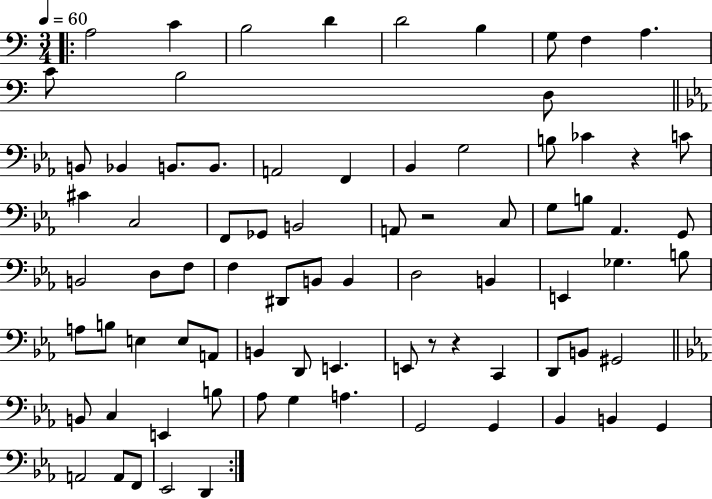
{
  \clef bass
  \numericTimeSignature
  \time 3/4
  \key c \major
  \tempo 4 = 60
  \repeat volta 2 { \bar ".|:" a2 c'4 | b2 d'4 | d'2 b4 | g8 f4 a4. | \break c'8 b2 d8 | \bar "||" \break \key c \minor b,8 bes,4 b,8. b,8. | a,2 f,4 | bes,4 g2 | b8 ces'4 r4 c'8 | \break cis'4 c2 | f,8 ges,8 b,2 | a,8 r2 c8 | g8 b8 aes,4. g,8 | \break b,2 d8 f8 | f4 dis,8 b,8 b,4 | d2 b,4 | e,4 ges4. b8 | \break a8 b8 e4 e8 a,8 | b,4 d,8 e,4. | e,8 r8 r4 c,4 | d,8 b,8 gis,2 | \break \bar "||" \break \key ees \major b,8 c4 e,4 b8 | aes8 g4 a4. | g,2 g,4 | bes,4 b,4 g,4 | \break a,2 a,8 f,8 | ees,2 d,4 | }
}